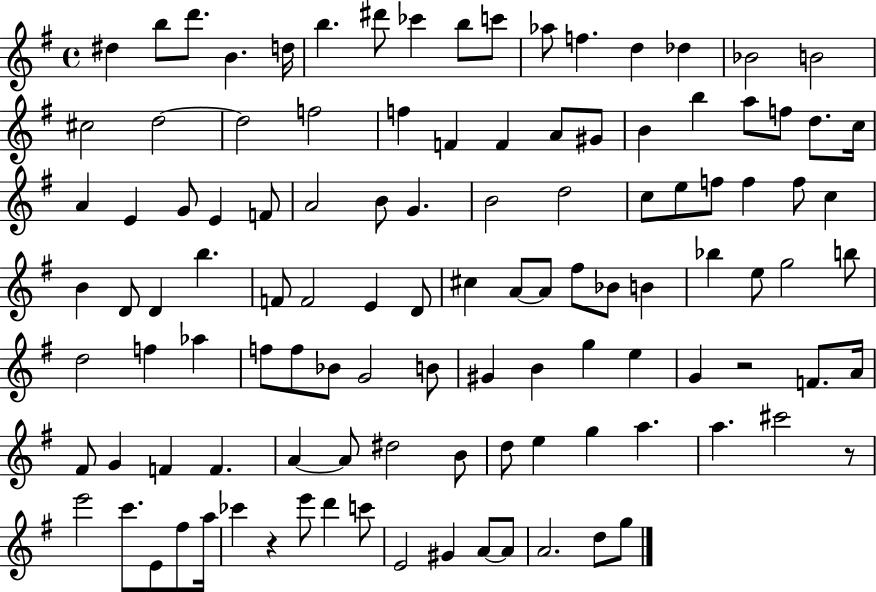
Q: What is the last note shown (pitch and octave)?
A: G5